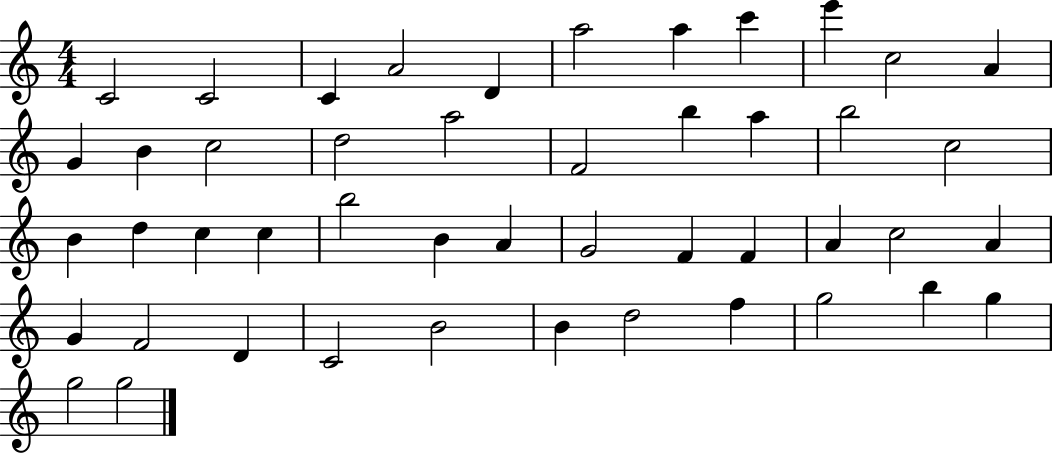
{
  \clef treble
  \numericTimeSignature
  \time 4/4
  \key c \major
  c'2 c'2 | c'4 a'2 d'4 | a''2 a''4 c'''4 | e'''4 c''2 a'4 | \break g'4 b'4 c''2 | d''2 a''2 | f'2 b''4 a''4 | b''2 c''2 | \break b'4 d''4 c''4 c''4 | b''2 b'4 a'4 | g'2 f'4 f'4 | a'4 c''2 a'4 | \break g'4 f'2 d'4 | c'2 b'2 | b'4 d''2 f''4 | g''2 b''4 g''4 | \break g''2 g''2 | \bar "|."
}